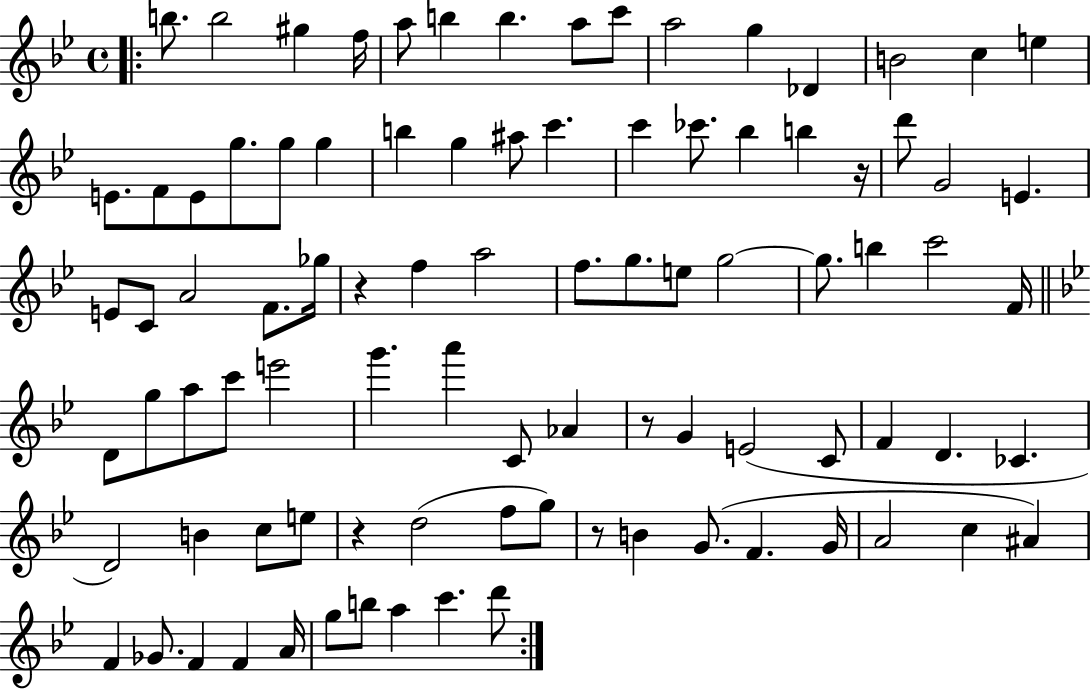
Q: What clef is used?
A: treble